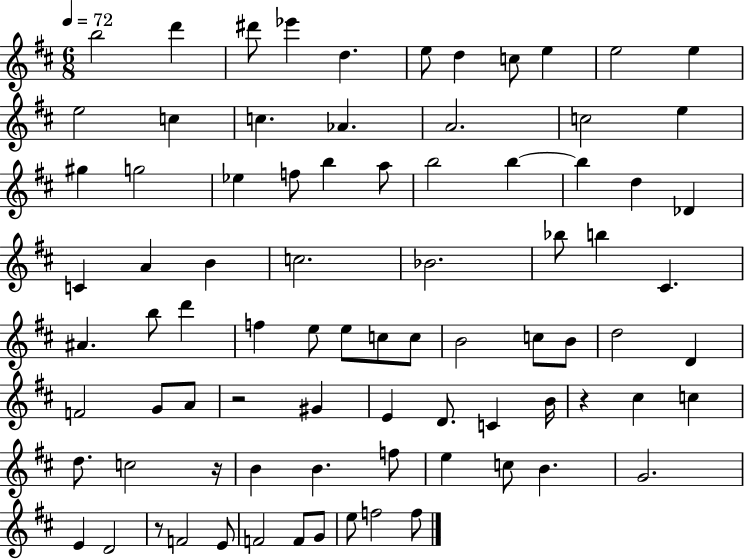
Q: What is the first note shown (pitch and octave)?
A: B5